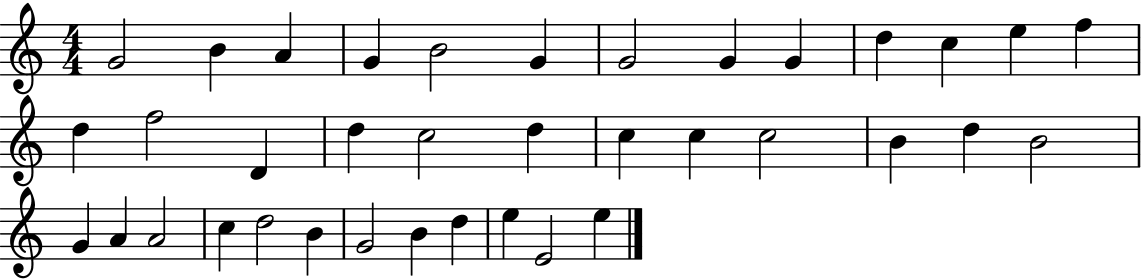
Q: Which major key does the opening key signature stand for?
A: C major